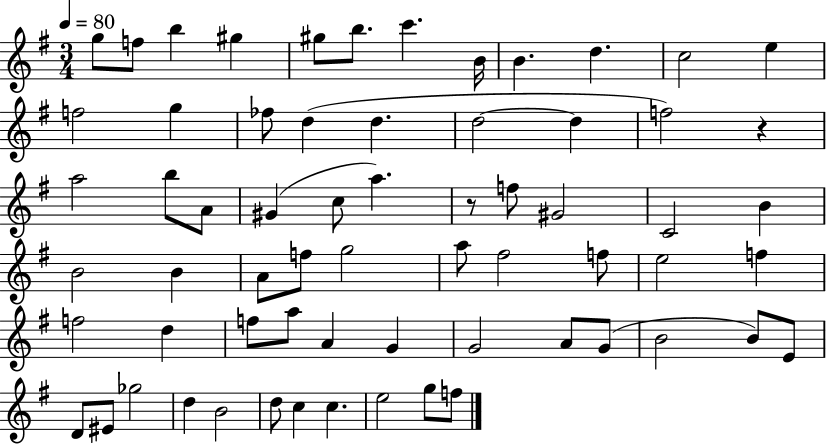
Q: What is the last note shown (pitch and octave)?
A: F5